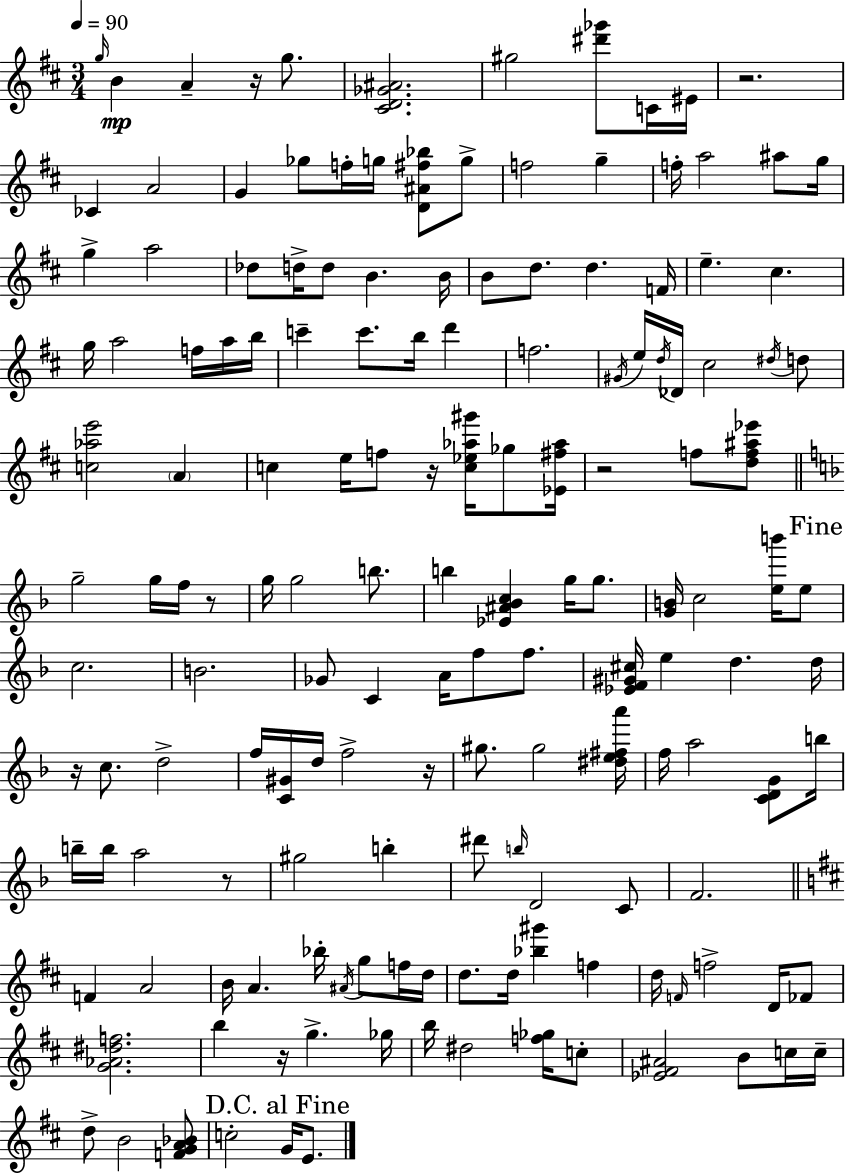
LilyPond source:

{
  \clef treble
  \numericTimeSignature
  \time 3/4
  \key d \major
  \tempo 4 = 90
  \grace { g''16 }\mp b'4 a'4-- r16 g''8. | <cis' d' ges' ais'>2. | gis''2 <dis''' ges'''>8 c'16 eis'16 | r2. | \break ces'4 a'2 | g'4 ges''8 f''16-. g''16 <d' ais' fis'' bes''>8 g''8-> | f''2 g''4-- | f''16-. a''2 ais''8 g''16 | \break g''4-> a''2 | des''8 d''16-> d''8 b'4. b'16 | b'8 d''8. d''4. f'16 | e''4.-- cis''4. | \break g''16 a''2 f''16 a''16 b''16 | c'''4-- c'''8. b''16 d'''4 | f''2. | \acciaccatura { gis'16 } e''16 \acciaccatura { d''16 } des'16 cis''2 \acciaccatura { dis''16 } d''8 | \break <c'' aes'' e'''>2 \parenthesize a'4 | c''4 e''16 f''8 r16 <c'' ees'' aes'' gis'''>16 ges''8 <ees' fis'' aes''>16 | r2 f''8 <d'' f'' ais'' ees'''>8 | \bar "||" \break \key d \minor g''2-- g''16 f''16 r8 | g''16 g''2 b''8. | b''4 <ees' ais' bes' c''>4 g''16 g''8. | <g' b'>16 c''2 <e'' b'''>16 e''8 | \break \once \override Score.RehearsalMark.break-visibility = #begin-of-line-invisible \once \override Score.RehearsalMark.self-alignment-X = #RIGHT \mark "Fine" c''2. | b'2. | ges'8 c'4 a'16 f''8 f''8. | <ees' f' gis' cis''>16 e''4 d''4. d''16 | \break r16 c''8. d''2-> | f''16 <c' gis'>16 d''16 f''2-> r16 | gis''8. gis''2 <dis'' e'' fis'' a'''>16 | f''16 a''2 <c' d' g'>8 b''16 | \break b''16-- b''16 a''2 r8 | gis''2 b''4-. | dis'''8 \grace { b''16 } d'2 c'8 | f'2. | \break \bar "||" \break \key b \minor f'4 a'2 | b'16 a'4. bes''16-. \acciaccatura { ais'16 } g''8 f''16 d''16 | d''8. d''16 <bes'' gis'''>4 f''4 | d''16 \grace { f'16 } f''2-> d'16 fes'8 | \break <g' aes' dis'' f''>2. | b''4 r16 g''4.-> ges''16 | b''16 dis''2 <f'' ges''>16 c''8-. | <ees' fis' ais'>2 b'8 c''16 c''16-- | \break d''8-> b'2 <f' g' a' bes'>8 | c''2-. g'16 e'8. | \once \override Score.RehearsalMark.break-visibility = #begin-of-line-invisible \once \override Score.RehearsalMark.self-alignment-X = #RIGHT \mark "D.C. al Fine" \bar "|."
}